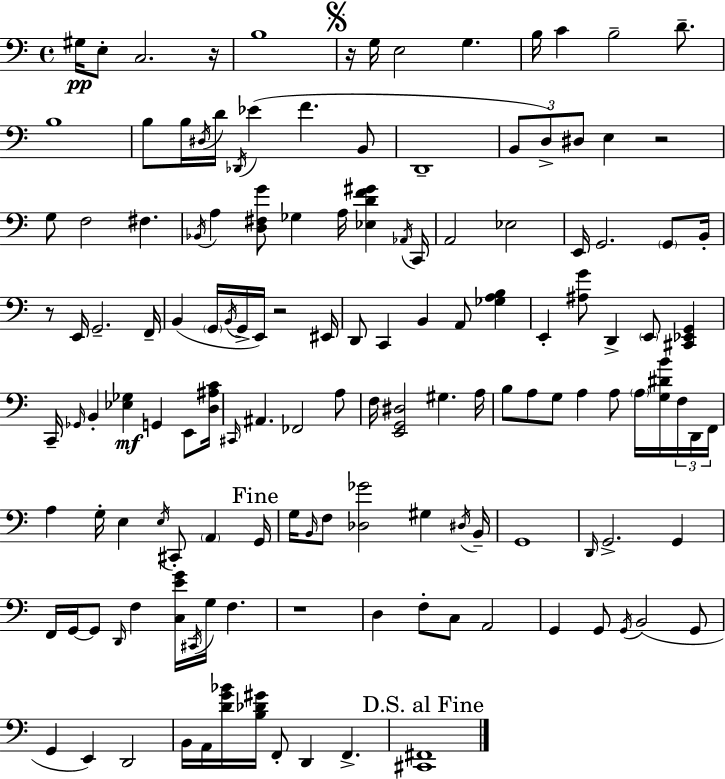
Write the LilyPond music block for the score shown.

{
  \clef bass
  \time 4/4
  \defaultTimeSignature
  \key c \major
  gis16\pp e8-. c2. r16 | b1 | \mark \markup { \musicglyph "scripts.segno" } r16 g16 e2 g4. | b16 c'4 b2-- d'8.-- | \break b1 | b8 b16 \acciaccatura { dis16 } d'16 \acciaccatura { des,16 } ees'4( f'4. b,8 | d,1-- | \tuplet 3/2 { b,8 d8->) dis8 } e4 r2 | \break g8 f2 fis4. | \acciaccatura { bes,16 } a4 <d fis g'>8 ges4 a16 <ees d' f' gis'>4 \acciaccatura { aes,16 } c,16 | a,2 ees2 | e,16 g,2. \parenthesize g,8 b,16-. | \break r8 e,16 g,2.-- f,16-- | b,4( \parenthesize g,16 \acciaccatura { b,16 } g,16-> e,16) r2 eis,16 | d,8 c,4 b,4 a,8 <ges a b>4 | e,4-. <ais g'>8 d,4-> \parenthesize e,8 <cis, ees, g,>4 | \break c,16-- \grace { ges,16 } b,4-. <ees ges>4\mf g,4 e,8 <d ais c'>16 | \grace { cis,16 } ais,4. fes,2 a8 | f16 <e, g, dis>2 gis4. a16 | b8 a8 g8 a4 a8 \parenthesize a16 <g dis' b'>16 \tuplet 3/2 { f16 d,16 f,16 } | \break a4 g16-. e4 \acciaccatura { e16 } cis,8-. \parenthesize a,4 g,16 | \once \override Score.RehearsalMark.break-visibility = #begin-of-line-invisible \once \override Score.RehearsalMark.self-alignment-X = #RIGHT \mark "Fine" g16 \grace { b,16 } f8 <des ges'>2 gis4 \acciaccatura { dis16 } b,16-- | g,1 | \grace { d,16 } g,2.-> g,4 | \break f,16 g,16~ g,8 \grace { d,16 } f4 <c e' g'>16 \acciaccatura { cis,16 } g16 f4. | r1 | d4 f8-. c8 a,2 | g,4 g,8 \acciaccatura { g,16 } b,2( g,8 | \break g,4 e,4) d,2 | b,16 a,16 <d' g' bes'>16 <b des' gis'>16 f,8-. d,4 f,4.-> | <cis, fis,>1 | \once \override Score.RehearsalMark.break-visibility = #begin-of-line-invisible \once \override Score.RehearsalMark.self-alignment-X = #RIGHT \mark "D.S. al Fine" \bar "|."
}